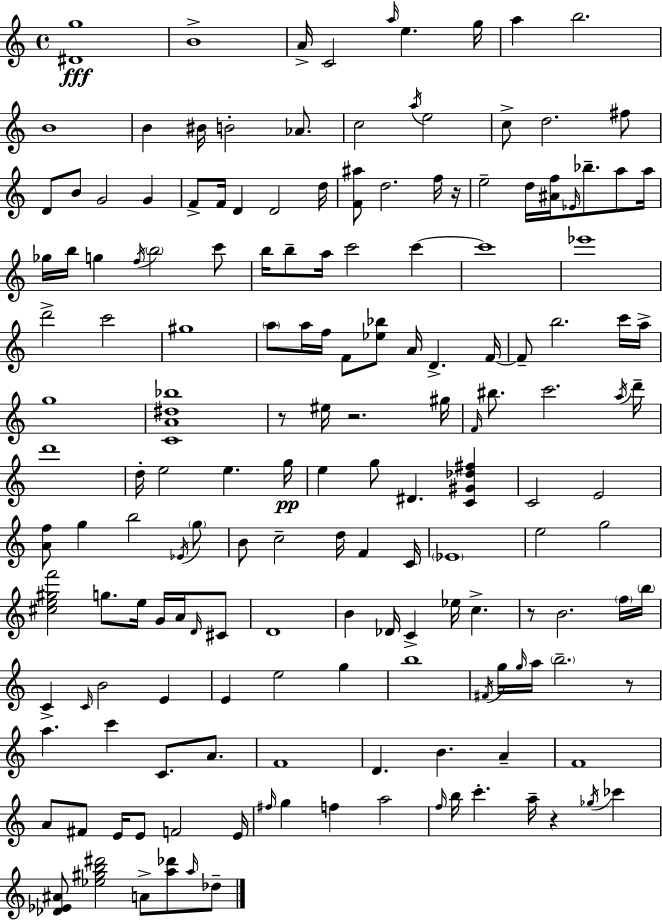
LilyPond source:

{
  \clef treble
  \time 4/4
  \defaultTimeSignature
  \key c \major
  <dis' g''>1\fff | b'1-> | a'16-> c'2 \grace { a''16 } e''4. g''16 | a''4 b''2. | \break b'1 | b'4 bis'16 b'2-. aes'8. | c''2 \acciaccatura { a''16 } e''2 | c''8-> d''2. fis''8 | \break d'8 b'8 g'2 g'4 | f'8-> f'16 d'4 d'2 d''16 | <f' ais''>8 d''2. f''16 r16 | e''2-- d''16 <ais' f''>16 \grace { ees'16 } bes''8.-- a''8 a''16 | \break ges''16 b''16 g''4 \acciaccatura { f''16 } \parenthesize b''2 c'''8 | b''16 b''8-- a''16 c'''2 c'''4~ | c'''1 | ees'''1 | \break d'''2-> c'''2 | gis''1 | \parenthesize a''8 a''16 f''16 f'8 <ees'' bes''>8 a'16 d'4.-> f'16~ | f'8-- b''2. c'''16 a''16-> | \break g''1 | <c' a' dis'' bes''>1 | r8 eis''16 r2. gis''16 | \grace { f'16 } bis''8. c'''2. \acciaccatura { a''16 } d'''16-- | \break d'''1 | d''16-. e''2 e''4. g''16\pp | e''4 g''8 dis'4. <c' gis' des'' fis''>4 | c'2 e'2 | \break <a' f''>8 g''4 b''2 \acciaccatura { ees'16 } \parenthesize g''8 | b'8 c''2-- d''16 f'4 c'16 | \parenthesize ees'1 | e''2 g''2 | \break <cis'' e'' gis'' f'''>2 g''8. e''16 g'16 a'16 \grace { d'16 } cis'8 | d'1 | b'4 des'16 c'4-> ees''16 c''4.-> | r8 b'2. \parenthesize f''16 \parenthesize b''16 | \break c'4-> \grace { c'16 } b'2 e'4 | e'4 e''2 g''4 | b''1 | \acciaccatura { fis'16 } g''16 \grace { g''16 } a''16 \parenthesize b''2.-- r8 | \break a''4. c'''4 c'8. a'8. | f'1 | d'4. b'4. a'4-- | f'1 | \break a'8 fis'8 e'16 e'8 f'2 e'16 | \grace { fis''16 } g''4 f''4 a''2 | \grace { f''16 } b''16 c'''4.-. a''16-- r4 \acciaccatura { ges''16 } ces'''4 | <des' ees' ais'>8 <ees'' gis'' b'' dis'''>2 a'8-> <a'' des'''>8 \grace { a''16 } des''8-- | \break \bar "|."
}